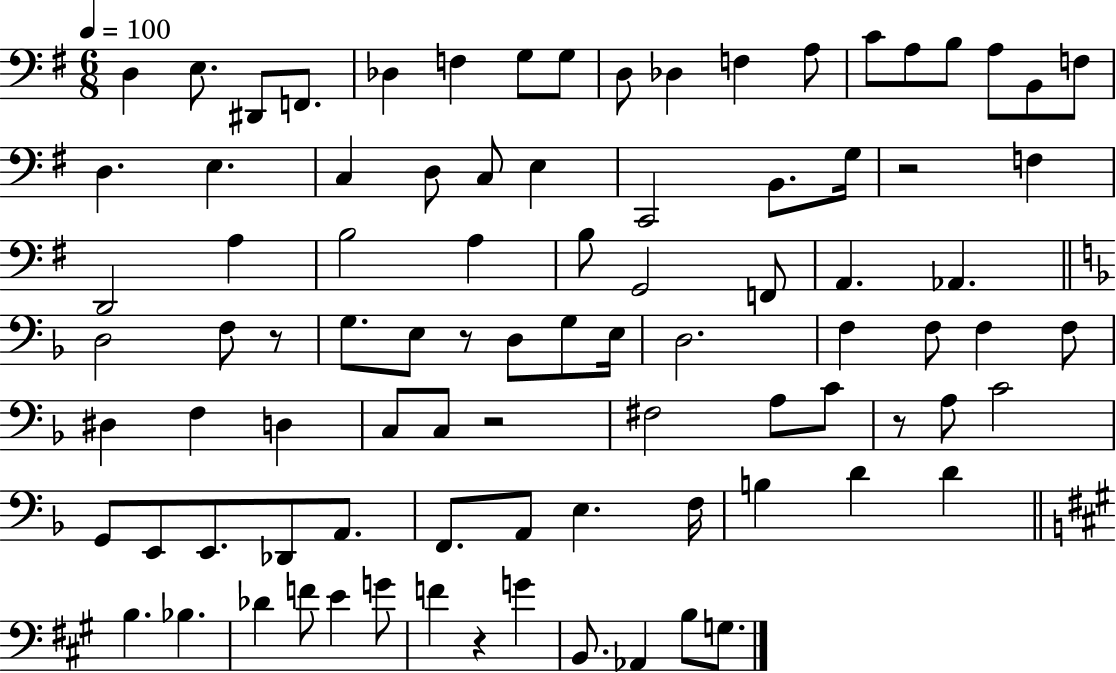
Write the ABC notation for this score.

X:1
T:
M:6/8
L:1/8
Q:1/4=100
K:G clef=bass
D,2 E,3/2 ^D,, =F,,3/2 | _D,2 =F,2 G, G, | D, _D,2 =F,2 A, | C A, B, A, B,, =F, |
D,3 E,3 | C,2 D, C, E,2 | C,,4 B,,3/2 G,/2 | z4 =F,2 |
D,,4 A,2 | B,4 A,2 | B, G,,4 =F,, | A,,3 _A,,3 ||
K:F clef=bass
D,4 F, z | G,3/2 E, z D, G, E,/2 | D,6 | F,2 F, F,2 F, |
^D,2 F,2 =D,2 | C, C, z4 | ^F,4 A, C | z A, C4 |
G,, E,, E,,3/2 _D,, A,,3/2 | F,,3/2 A,, E,3 F,/2 | =B,2 D2 D2 ||
K:A clef=bass
B,3 _B,3 | _D2 =F E2 =G | =F2 z2 =G2 | B,,3/2 _A,,2 B, =G,3/2 |]